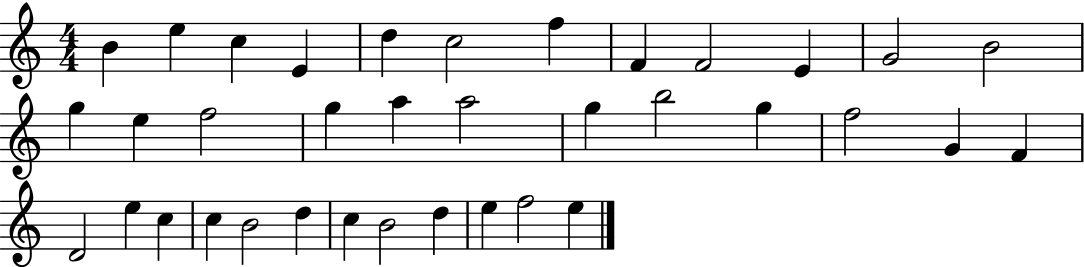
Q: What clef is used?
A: treble